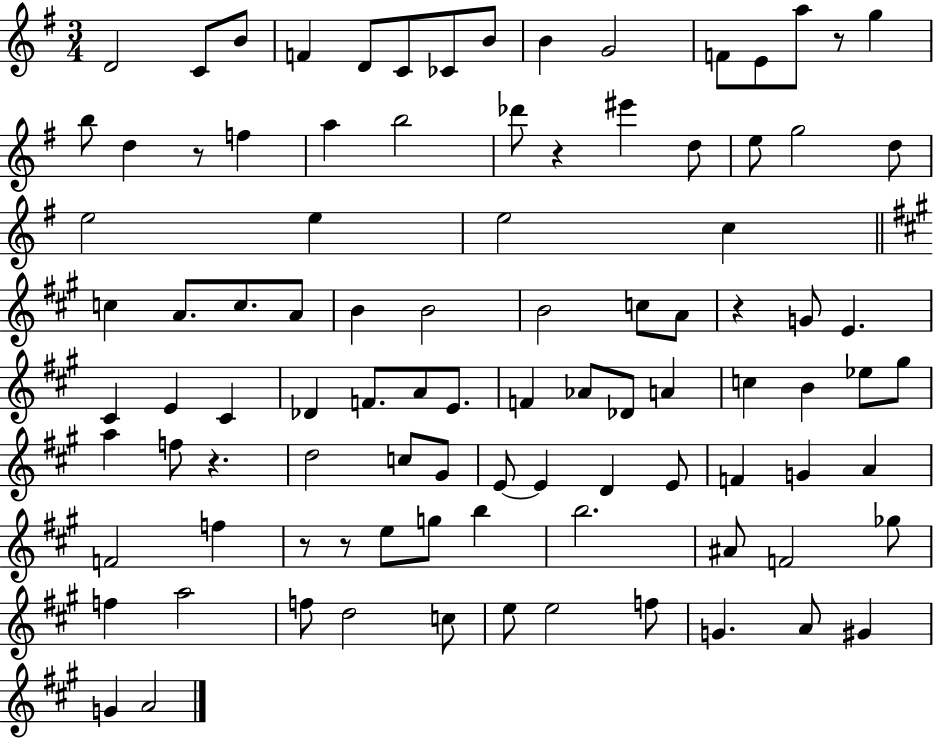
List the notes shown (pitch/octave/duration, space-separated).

D4/h C4/e B4/e F4/q D4/e C4/e Cb4/e B4/e B4/q G4/h F4/e E4/e A5/e R/e G5/q B5/e D5/q R/e F5/q A5/q B5/h Db6/e R/q E#6/q D5/e E5/e G5/h D5/e E5/h E5/q E5/h C5/q C5/q A4/e. C5/e. A4/e B4/q B4/h B4/h C5/e A4/e R/q G4/e E4/q. C#4/q E4/q C#4/q Db4/q F4/e. A4/e E4/e. F4/q Ab4/e Db4/e A4/q C5/q B4/q Eb5/e G#5/e A5/q F5/e R/q. D5/h C5/e G#4/e E4/e E4/q D4/q E4/e F4/q G4/q A4/q F4/h F5/q R/e R/e E5/e G5/e B5/q B5/h. A#4/e F4/h Gb5/e F5/q A5/h F5/e D5/h C5/e E5/e E5/h F5/e G4/q. A4/e G#4/q G4/q A4/h